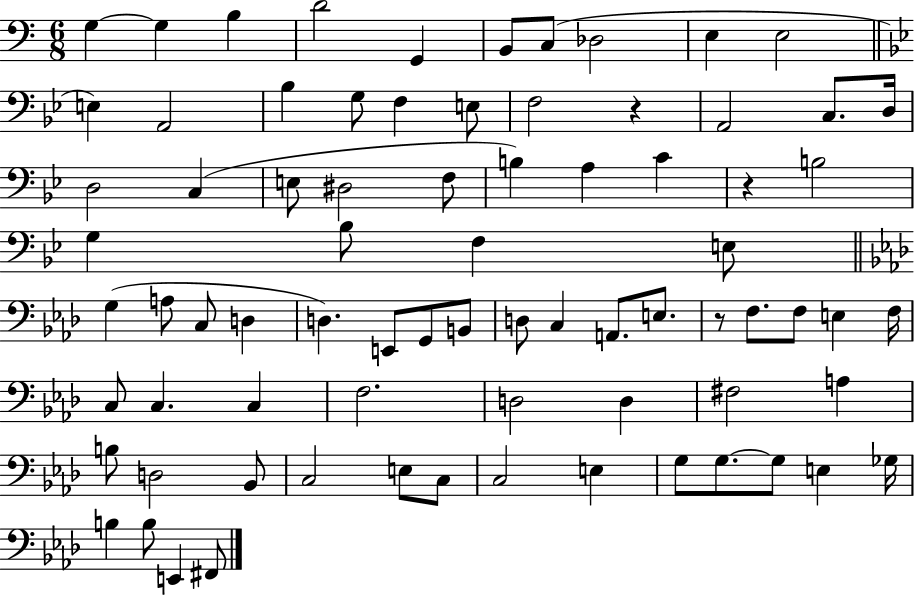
G3/q G3/q B3/q D4/h G2/q B2/e C3/e Db3/h E3/q E3/h E3/q A2/h Bb3/q G3/e F3/q E3/e F3/h R/q A2/h C3/e. D3/s D3/h C3/q E3/e D#3/h F3/e B3/q A3/q C4/q R/q B3/h G3/q Bb3/e F3/q E3/e G3/q A3/e C3/e D3/q D3/q. E2/e G2/e B2/e D3/e C3/q A2/e. E3/e. R/e F3/e. F3/e E3/q F3/s C3/e C3/q. C3/q F3/h. D3/h D3/q F#3/h A3/q B3/e D3/h Bb2/e C3/h E3/e C3/e C3/h E3/q G3/e G3/e. G3/e E3/q Gb3/s B3/q B3/e E2/q F#2/e